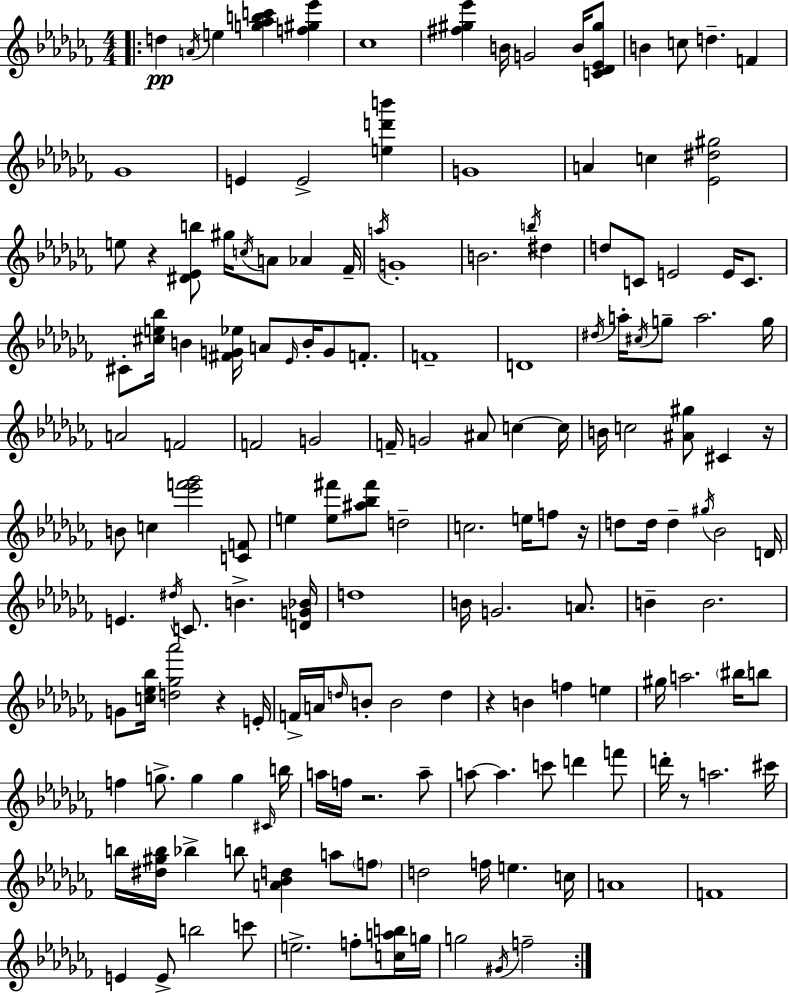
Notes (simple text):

D5/q {A4/s} E5/q [G5,Ab5,B5,C6]/q [F5,G#5,Eb6]/q Cb5/w [F#5,G#5,Eb6]/q B4/s G4/h B4/s [C4,Db4,Eb4,G#5]/e B4/q C5/e D5/q. F4/q Gb4/w E4/q E4/h [E5,D6,B6]/q G4/w A4/q C5/q [Eb4,D#5,G#5]/h E5/e R/q [D#4,Eb4,B5]/e G#5/s {C5/s} A4/e Ab4/q Fb4/s {A5/s} G4/w B4/h. {B5/s} D#5/q D5/e C4/e E4/h E4/s C4/e. C#4/e [C#5,E5,Bb5]/s B4/q [F#4,G4,Eb5]/s A4/e {Eb4/s} B4/s G4/e F4/e. F4/w D4/w {D#5/s} A5/s {C#5/s} G5/e A5/h. G5/s A4/h F4/h F4/h G4/h F4/s G4/h A#4/e C5/q C5/s B4/s C5/h [A#4,G#5]/e C#4/q R/s B4/e C5/q [Eb6,F6,Gb6]/h [C4,F4]/e E5/q [E5,F#6]/e [A#5,Bb5,F#6]/e D5/h C5/h. E5/s F5/e R/s D5/e D5/s D5/q {G#5/s} Bb4/h D4/s E4/q. {D#5/s} C4/e. B4/q. [D4,G4,Bb4]/s D5/w B4/s G4/h. A4/e. B4/q B4/h. G4/e [C5,Eb5,Bb5]/s [D5,Gb5,Ab6]/h R/q E4/s F4/s A4/s {D5/s} B4/e B4/h D5/q R/q B4/q F5/q E5/q G#5/s A5/h. B#5/s B5/e F5/q G5/e. G5/q G5/q {C#4/s} B5/s A5/s F5/s R/h. A5/e A5/e A5/q. C6/e D6/q F6/e D6/s R/e A5/h. C#6/s B5/s [D#5,G#5,B5]/s Bb5/q B5/e [A4,Bb4,D5]/q A5/e F5/e D5/h F5/s E5/q. C5/s A4/w F4/w E4/q E4/e B5/h C6/e E5/h. F5/e [C5,A5,B5]/s G5/s G5/h {G#4/s} F5/h